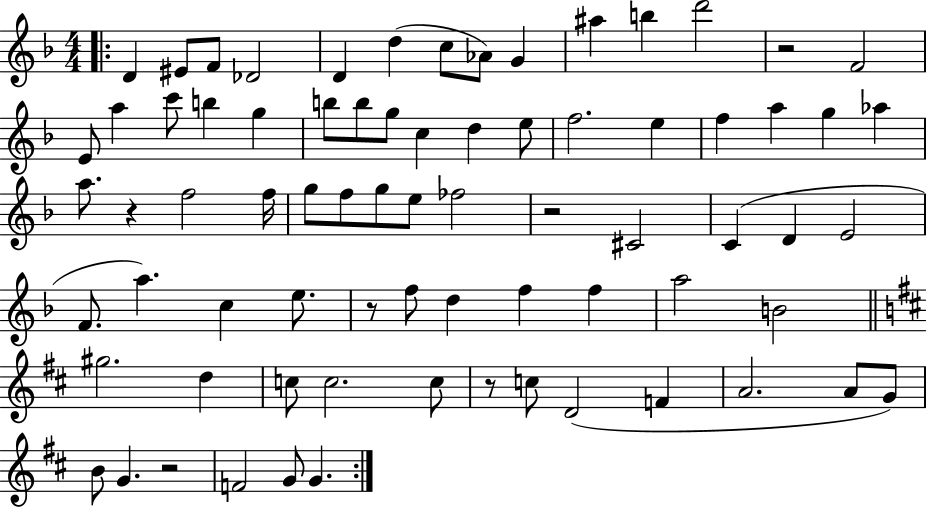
D4/q E#4/e F4/e Db4/h D4/q D5/q C5/e Ab4/e G4/q A#5/q B5/q D6/h R/h F4/h E4/e A5/q C6/e B5/q G5/q B5/e B5/e G5/e C5/q D5/q E5/e F5/h. E5/q F5/q A5/q G5/q Ab5/q A5/e. R/q F5/h F5/s G5/e F5/e G5/e E5/e Fb5/h R/h C#4/h C4/q D4/q E4/h F4/e. A5/q. C5/q E5/e. R/e F5/e D5/q F5/q F5/q A5/h B4/h G#5/h. D5/q C5/e C5/h. C5/e R/e C5/e D4/h F4/q A4/h. A4/e G4/e B4/e G4/q. R/h F4/h G4/e G4/q.